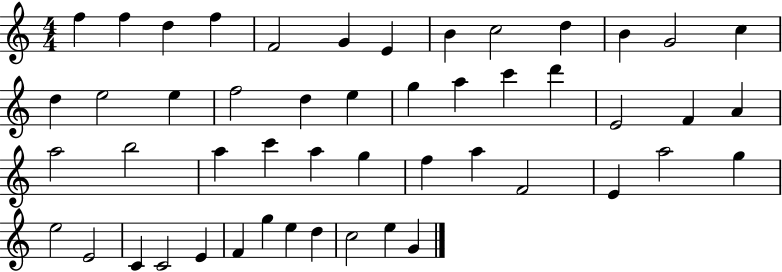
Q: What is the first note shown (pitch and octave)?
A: F5